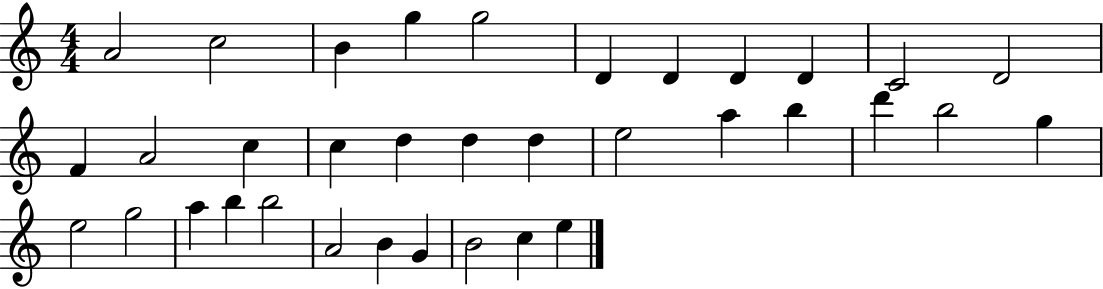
{
  \clef treble
  \numericTimeSignature
  \time 4/4
  \key c \major
  a'2 c''2 | b'4 g''4 g''2 | d'4 d'4 d'4 d'4 | c'2 d'2 | \break f'4 a'2 c''4 | c''4 d''4 d''4 d''4 | e''2 a''4 b''4 | d'''4 b''2 g''4 | \break e''2 g''2 | a''4 b''4 b''2 | a'2 b'4 g'4 | b'2 c''4 e''4 | \break \bar "|."
}